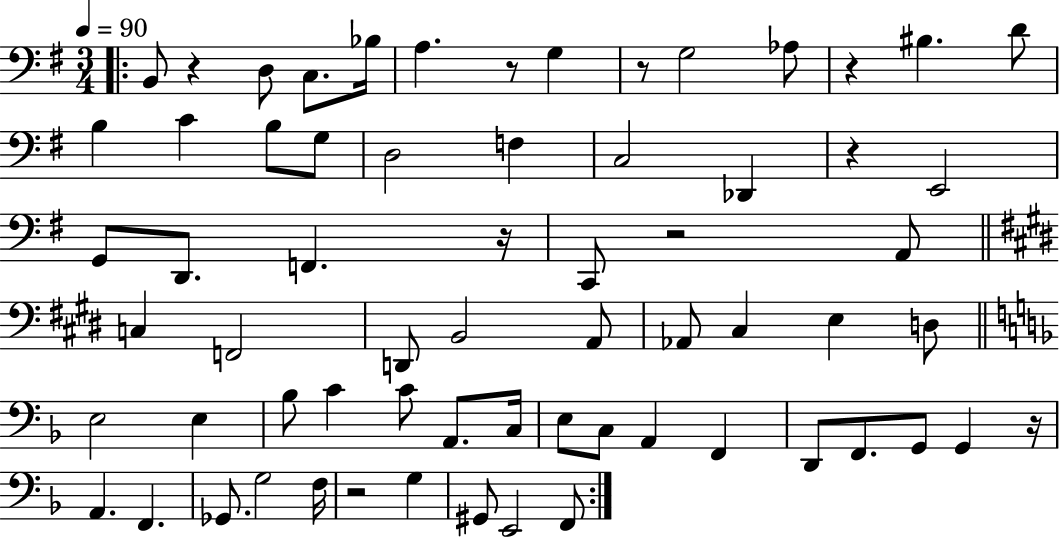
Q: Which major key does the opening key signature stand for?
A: G major